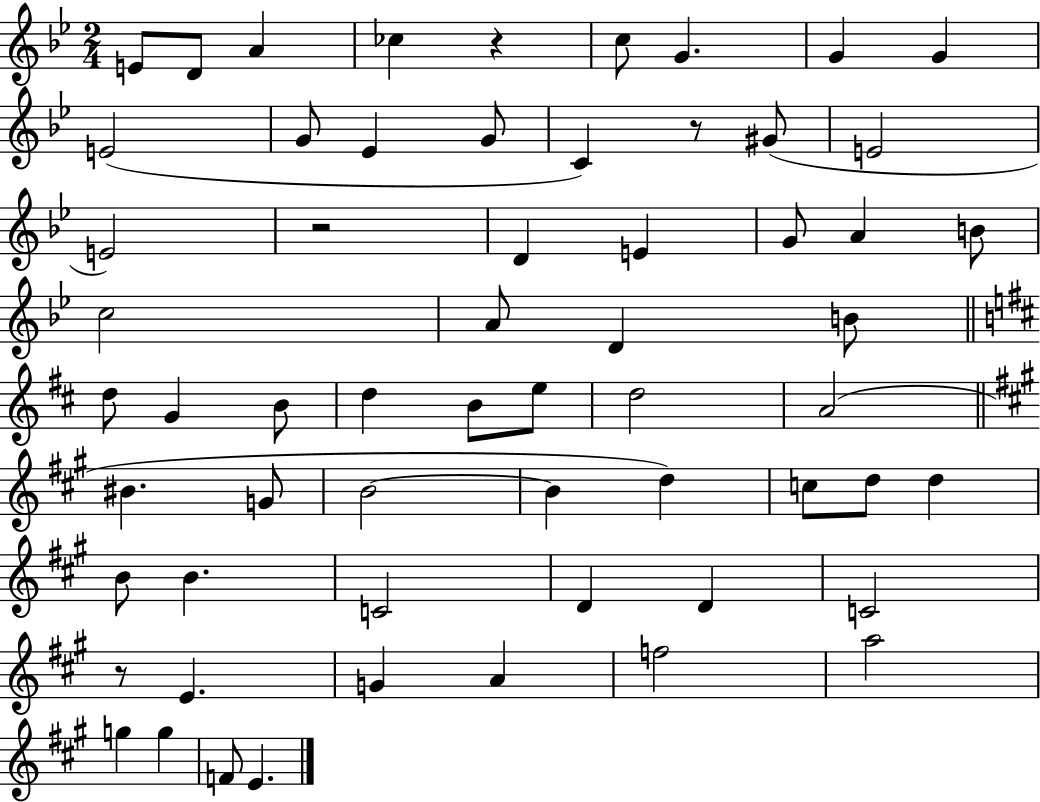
X:1
T:
M:2/4
L:1/8
K:Bb
=E D A2 | _c2 z2 | c G3 | G2 G2 |
(=E4 | G E2 G | C2) z (^G | =E4 |
=E4) | z4 | D2 =E2 | G A2 =B |
c4 | A D2 =B ||
K:D
d G2 B | d2 B e | d4 | (A4 ||
K:A
^B3 =G | B4- | B2 d2) | =c d d2 |
B B3 | =C4 | D2 D2 | =C4 |
z E3 | =G2 A2 | =f4 | a4 |
=g2 =g2 | =F E3 |]